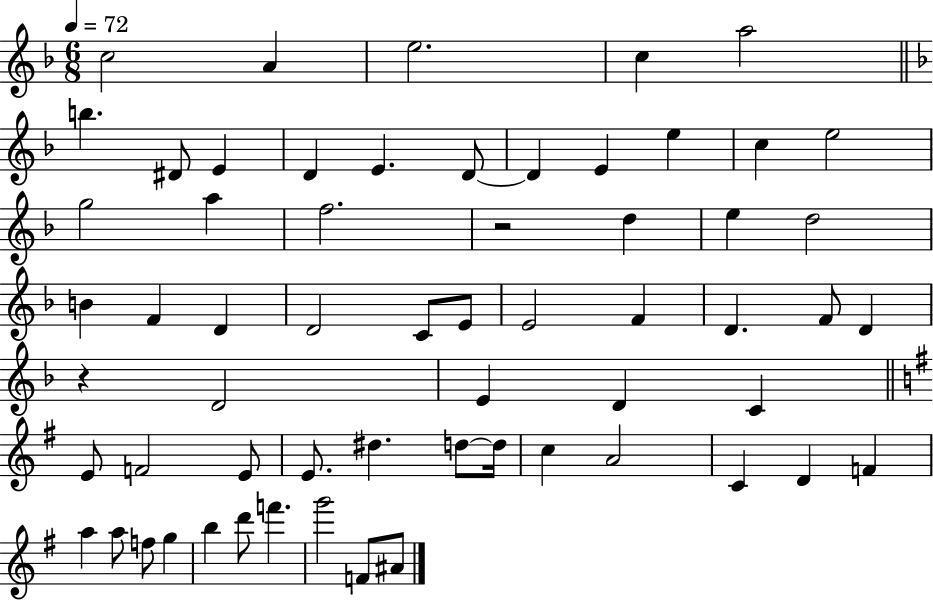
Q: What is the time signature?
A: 6/8